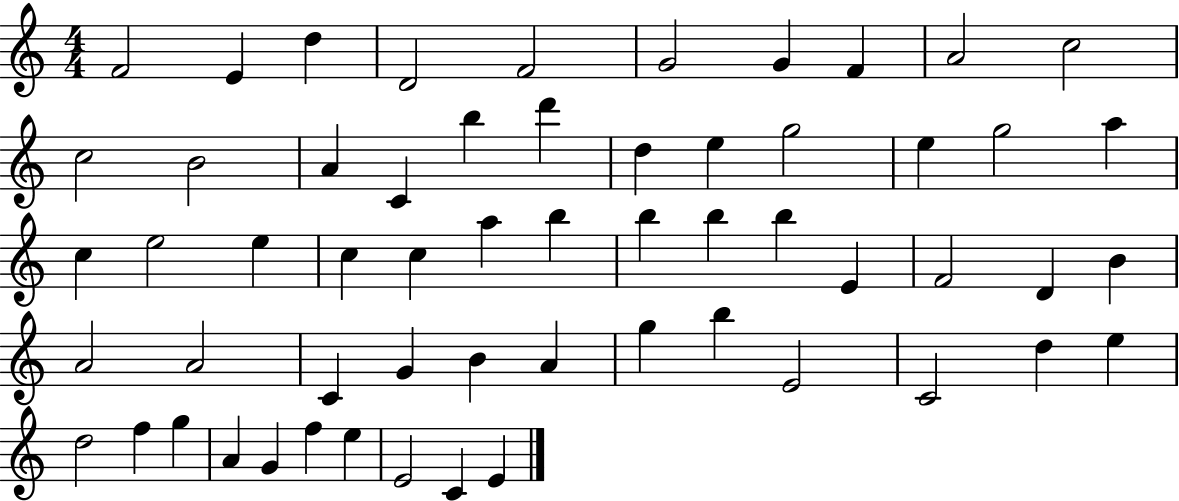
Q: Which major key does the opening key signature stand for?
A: C major